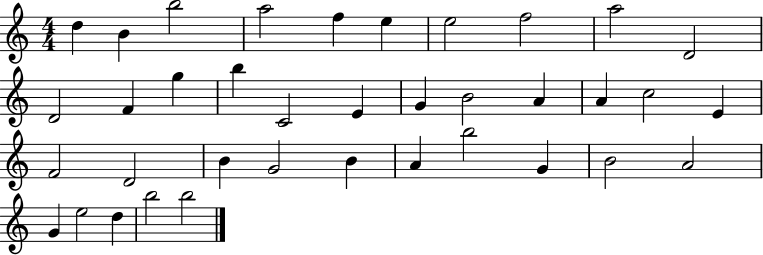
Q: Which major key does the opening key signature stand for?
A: C major